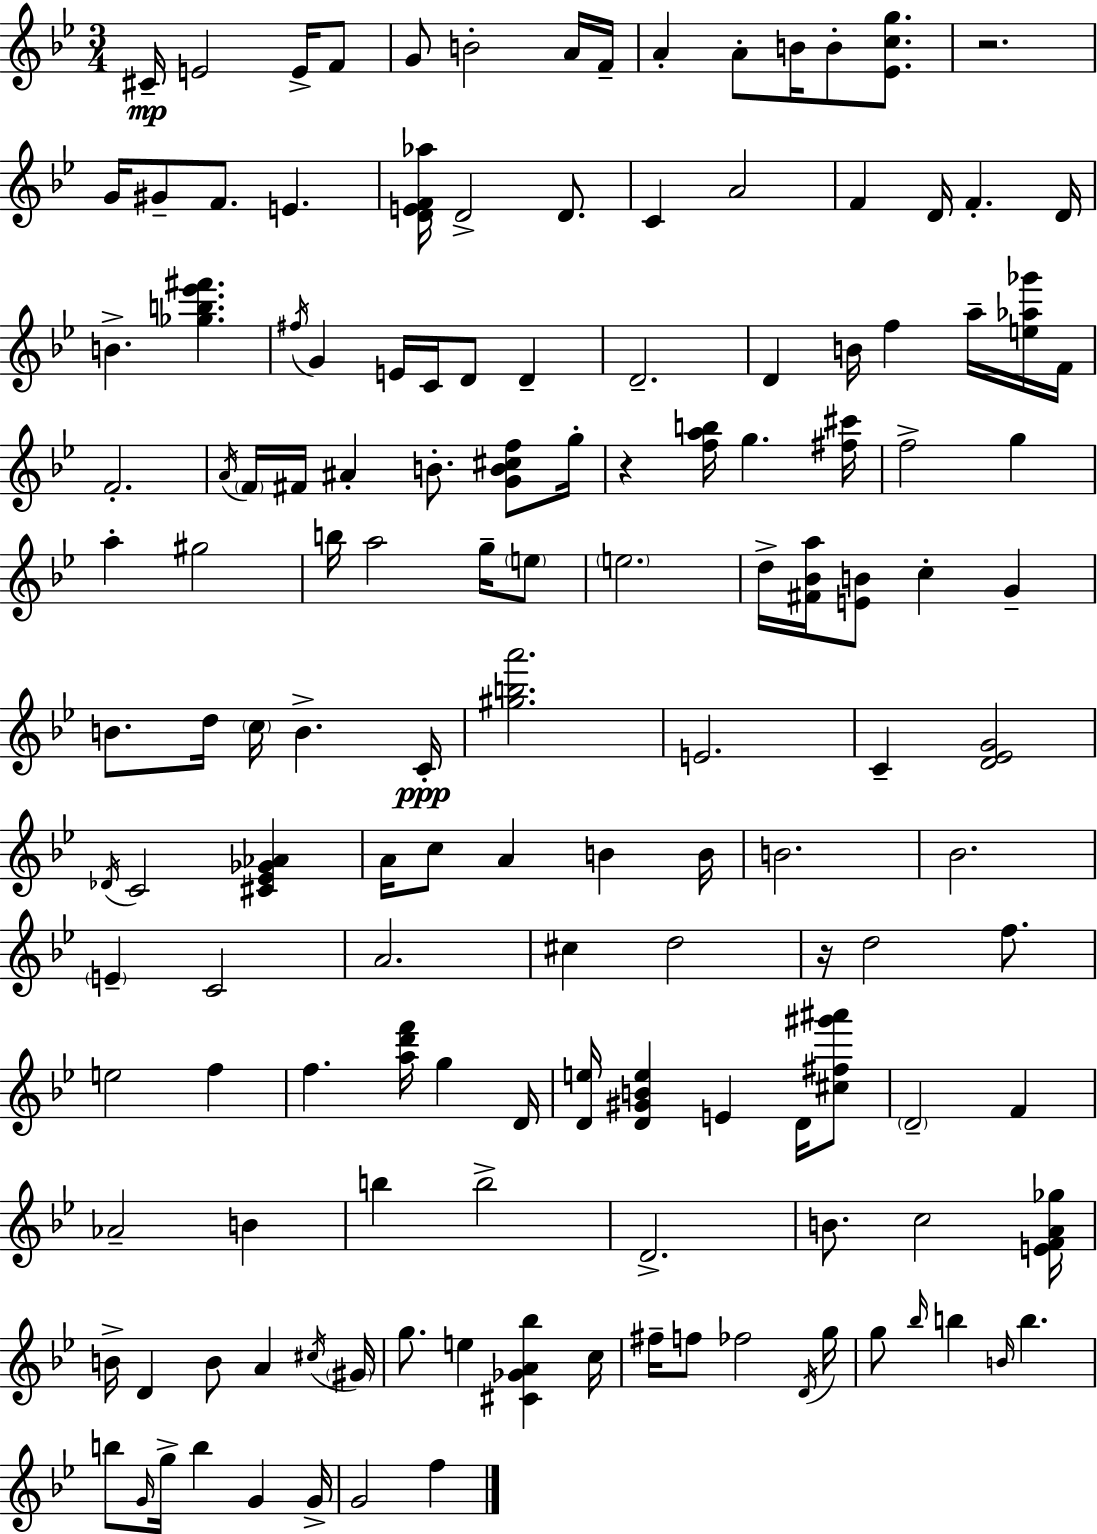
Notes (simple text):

C#4/s E4/h E4/s F4/e G4/e B4/h A4/s F4/s A4/q A4/e B4/s B4/e [Eb4,C5,G5]/e. R/h. G4/s G#4/e F4/e. E4/q. [D4,E4,F4,Ab5]/s D4/h D4/e. C4/q A4/h F4/q D4/s F4/q. D4/s B4/q. [Gb5,B5,Eb6,F#6]/q. {F#5/s} G4/q E4/s C4/s D4/e D4/q D4/h. D4/q B4/s F5/q A5/s [E5,Ab5,Gb6]/s F4/s F4/h. {A4/s} F4/s F#4/s A#4/q B4/e. [G4,B4,C#5,F5]/e G5/s R/q [F5,A5,B5]/s G5/q. [F#5,C#6]/s F5/h G5/q A5/q G#5/h B5/s A5/h G5/s E5/e E5/h. D5/s [F#4,Bb4,A5]/s [E4,B4]/e C5/q G4/q B4/e. D5/s C5/s B4/q. C4/s [G#5,B5,A6]/h. E4/h. C4/q [D4,Eb4,G4]/h {Db4/s} C4/h [C#4,Eb4,Gb4,Ab4]/q A4/s C5/e A4/q B4/q B4/s B4/h. Bb4/h. E4/q C4/h A4/h. C#5/q D5/h R/s D5/h F5/e. E5/h F5/q F5/q. [A5,D6,F6]/s G5/q D4/s [D4,E5]/s [D4,G#4,B4,E5]/q E4/q D4/s [C#5,F#5,G#6,A#6]/e D4/h F4/q Ab4/h B4/q B5/q B5/h D4/h. B4/e. C5/h [E4,F4,A4,Gb5]/s B4/s D4/q B4/e A4/q {C#5/s} G#4/s G5/e. E5/q [C#4,Gb4,A4,Bb5]/q C5/s F#5/s F5/e Fb5/h {D4/s} G5/s G5/e {Bb5/s} B5/q {B4/s} B5/q. B5/e {G4/s} G5/s B5/q G4/q G4/s G4/h F5/q